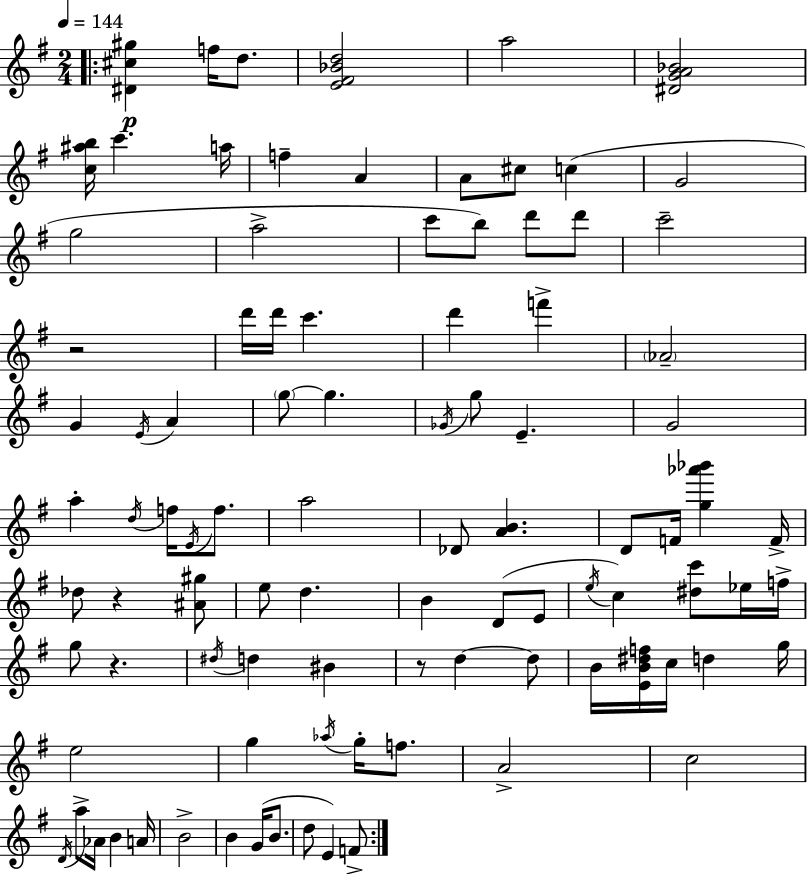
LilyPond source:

{
  \clef treble
  \numericTimeSignature
  \time 2/4
  \key g \major
  \tempo 4 = 144
  \repeat volta 2 { \bar ".|:" <dis' cis'' gis''>4\p f''16 d''8. | <e' fis' bes' d''>2 | a''2 | <dis' g' a' bes'>2 | \break <c'' ais'' b''>16 c'''4. a''16 | f''4-- a'4 | a'8 cis''8 c''4( | g'2 | \break g''2 | a''2-> | c'''8 b''8) d'''8 d'''8 | c'''2-- | \break r2 | d'''16 d'''16 c'''4. | d'''4 f'''4-> | \parenthesize aes'2-- | \break g'4 \acciaccatura { e'16 } a'4 | \parenthesize g''8~ g''4. | \acciaccatura { ges'16 } g''8 e'4.-- | g'2 | \break a''4-. \acciaccatura { d''16 } f''16 \acciaccatura { e'16 } f''8. | a''2 | des'8 <a' b'>4. | d'8 f'16 <g'' aes''' bes'''>4 f'16-> | \break des''8 r4 <ais' gis''>8 | e''8 d''4. | b'4 d'8( e'8 | \acciaccatura { e''16 } c''4) <dis'' c'''>8 ees''16 f''16-> | \break g''8 r4. | \acciaccatura { dis''16 } d''4 bis'4 | r8 d''4~ d''8 | b'16 <e' b' dis'' f''>16 c''16 d''4 g''16 | \break e''2 | g''4 \acciaccatura { aes''16 } g''16-. f''8. | a'2-> | c''2 | \break \acciaccatura { d'16 } a''8-> aes'16 b'4 a'16 | b'2-> | b'4 g'16( b'8. | d''8 e'4) f'8-> | \break }
}